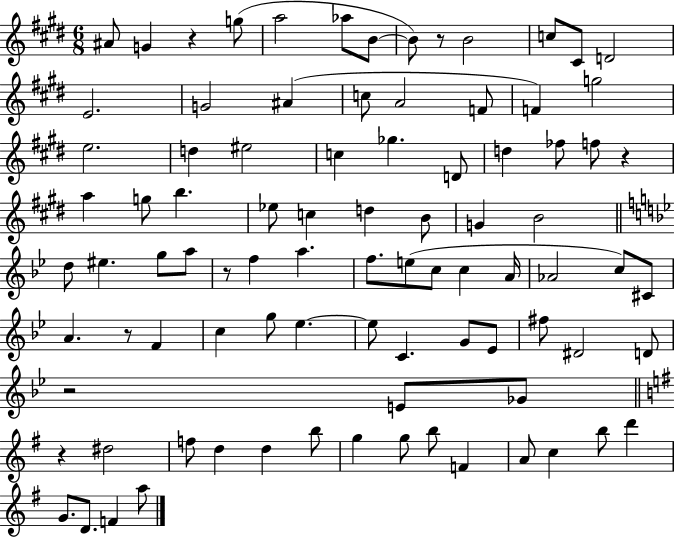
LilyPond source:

{
  \clef treble
  \numericTimeSignature
  \time 6/8
  \key e \major
  ais'8 g'4 r4 g''8( | a''2 aes''8 b'8~ | b'8) r8 b'2 | c''8 cis'8 d'2 | \break e'2. | g'2 ais'4( | c''8 a'2 f'8 | f'4) g''2 | \break e''2. | d''4 eis''2 | c''4 ges''4. d'8 | d''4 fes''8 f''8 r4 | \break a''4 g''8 b''4. | ees''8 c''4 d''4 b'8 | g'4 b'2 | \bar "||" \break \key bes \major d''8 eis''4. g''8 a''8 | r8 f''4 a''4. | f''8. e''8( c''8 c''4 a'16 | aes'2 c''8) cis'8 | \break a'4. r8 f'4 | c''4 g''8 ees''4.~ | ees''8 c'4. g'8 ees'8 | fis''8 dis'2 d'8 | \break r2 e'8 ges'8 | \bar "||" \break \key e \minor r4 dis''2 | f''8 d''4 d''4 b''8 | g''4 g''8 b''8 f'4 | a'8 c''4 b''8 d'''4 | \break g'8. d'8. f'4 a''8 | \bar "|."
}